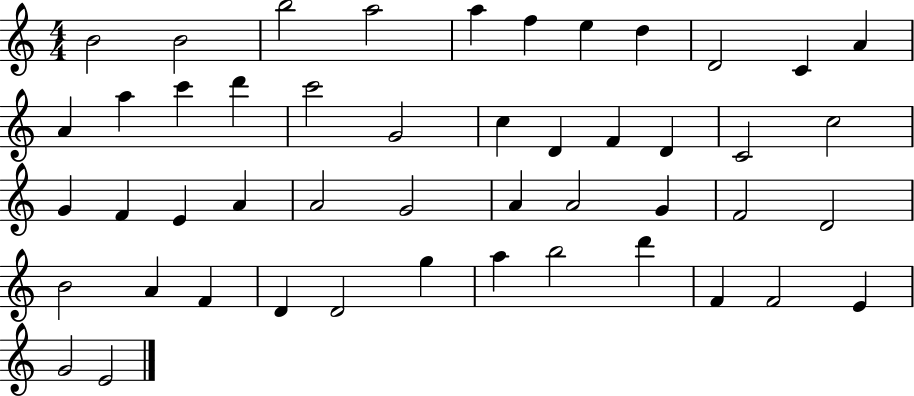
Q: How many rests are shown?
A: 0